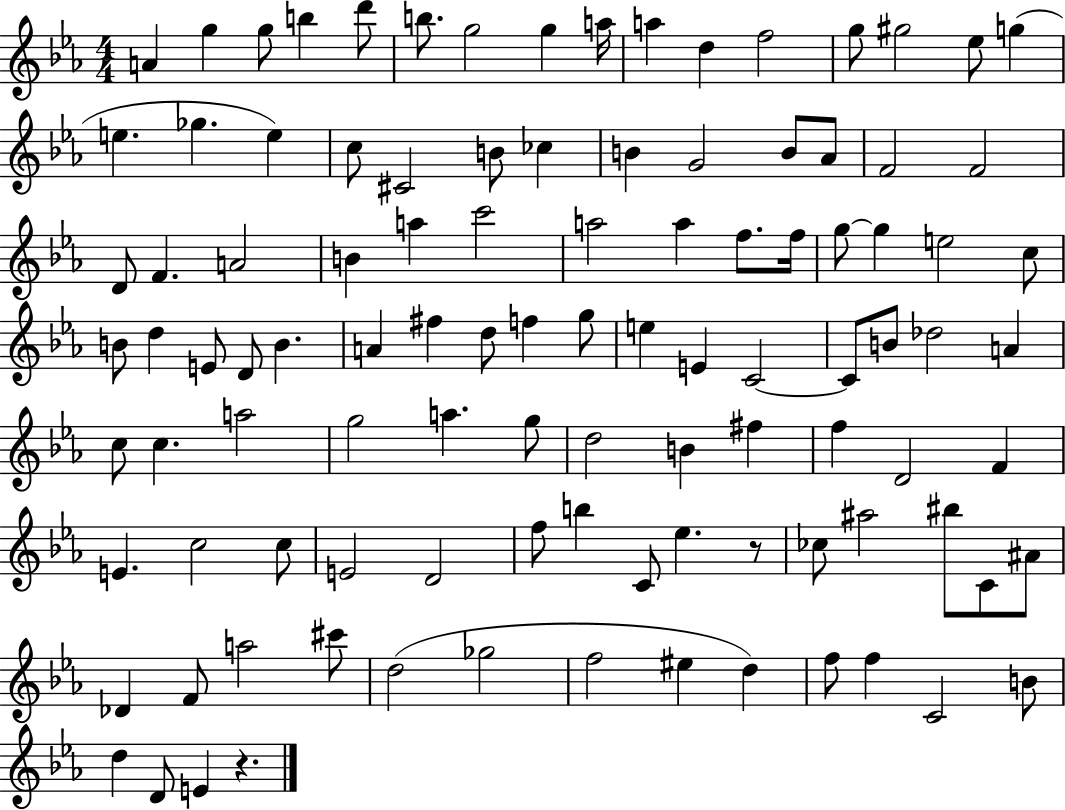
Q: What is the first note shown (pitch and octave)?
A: A4